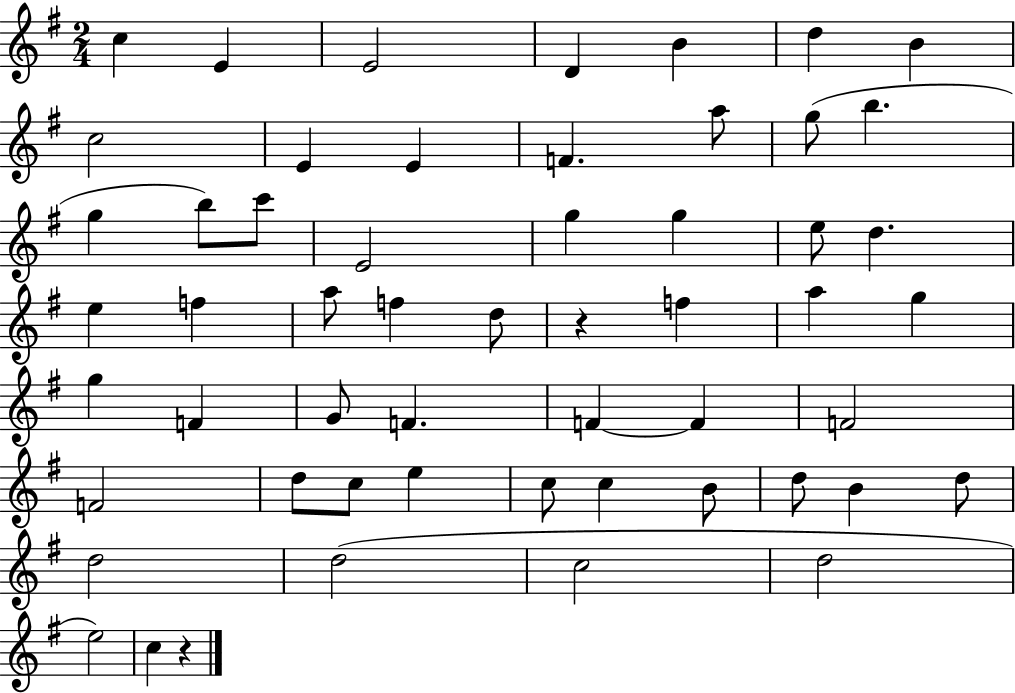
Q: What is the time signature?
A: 2/4